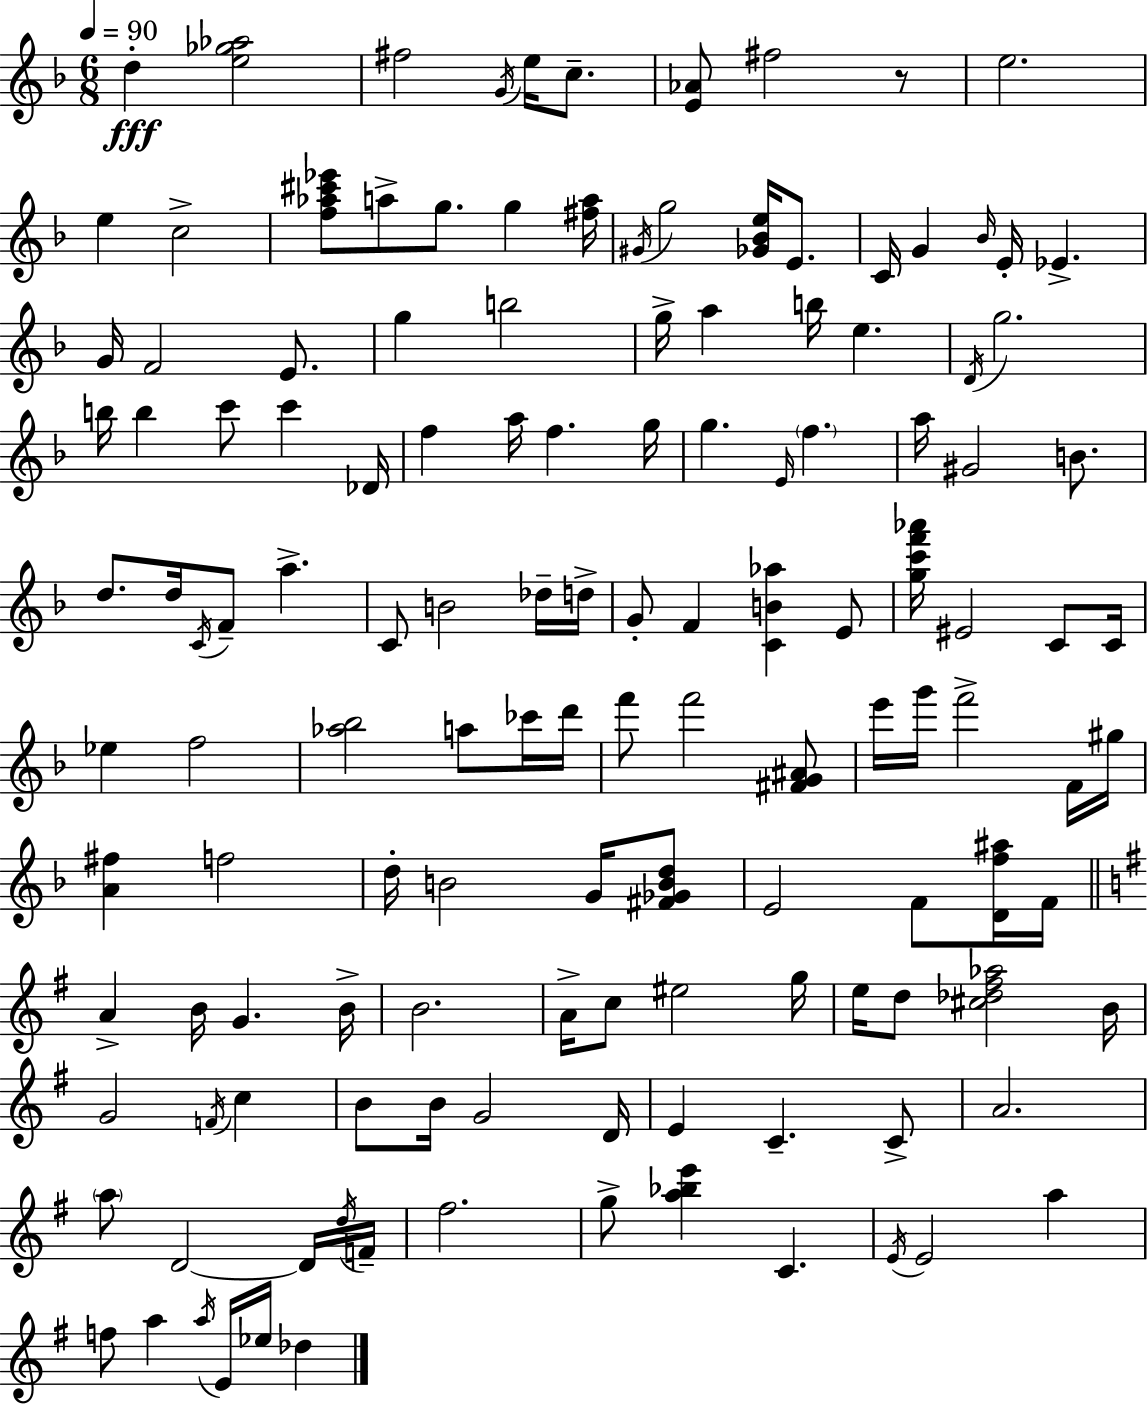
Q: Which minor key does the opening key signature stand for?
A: D minor